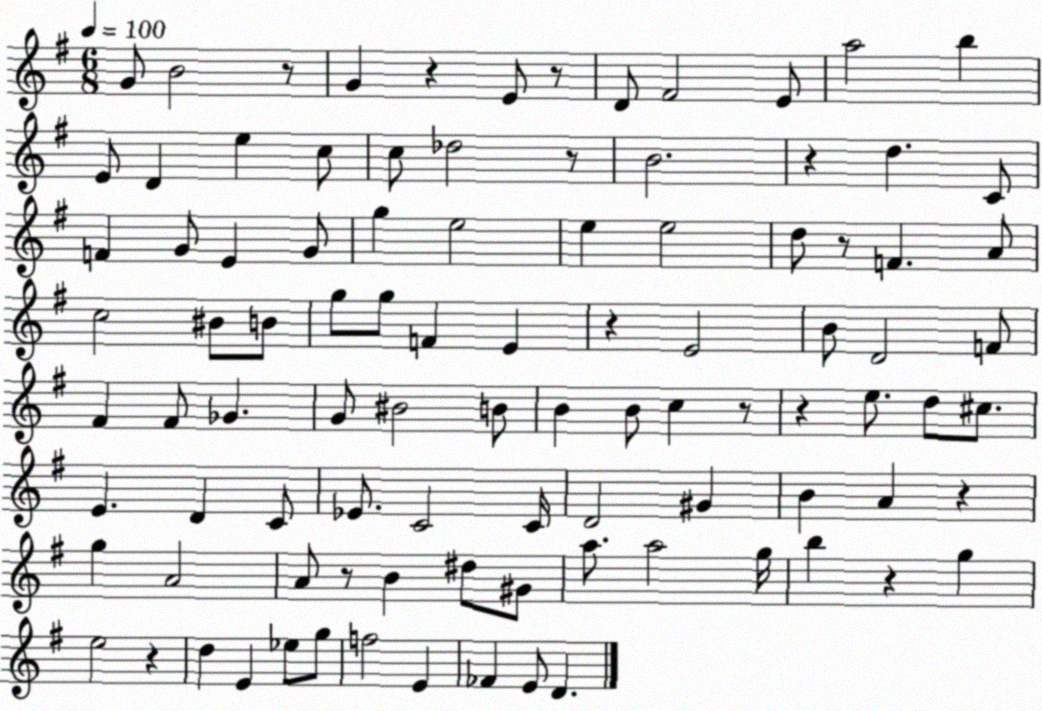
X:1
T:
M:6/8
L:1/8
Q:1/4=100
K:G
G B4 z | G2 z2 E z | D F4 E | a4 b2 |
E D2 e2 c | c _d4 z | B6 | z2 d3 C |
=F2 G E2 G | g2 e4 | e2 e4 | d z =F3 A |
c4 ^B =B | g g =F2 E2 | z2 E4 | B D4 =F |
F2 F _G3 | G ^B4 =B | B2 B c2 z | z2 e3/2 d ^c3/2 |
E3 D2 C | _E3/2 C4 C/2 | D4 ^G2 | B2 A2 z2 |
g2 A4 | A z B2 ^d ^G | a3/2 a4 g/2 | b2 z2 g2 |
e4 z2 | d2 E2 _e g | =f4 E2 | _F2 E D3 |]